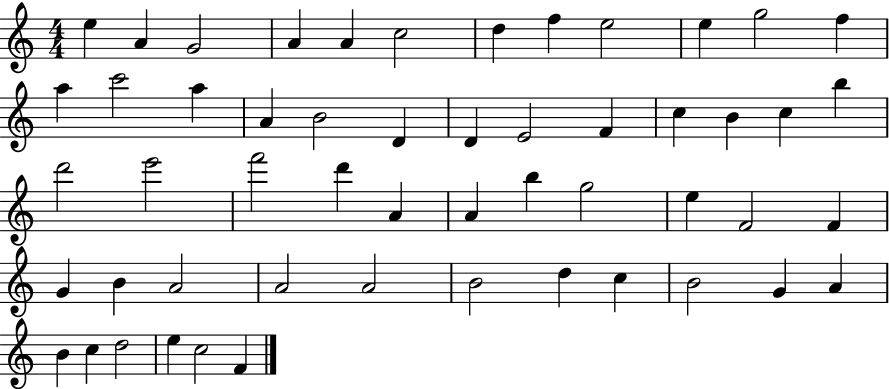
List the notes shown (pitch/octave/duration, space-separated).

E5/q A4/q G4/h A4/q A4/q C5/h D5/q F5/q E5/h E5/q G5/h F5/q A5/q C6/h A5/q A4/q B4/h D4/q D4/q E4/h F4/q C5/q B4/q C5/q B5/q D6/h E6/h F6/h D6/q A4/q A4/q B5/q G5/h E5/q F4/h F4/q G4/q B4/q A4/h A4/h A4/h B4/h D5/q C5/q B4/h G4/q A4/q B4/q C5/q D5/h E5/q C5/h F4/q